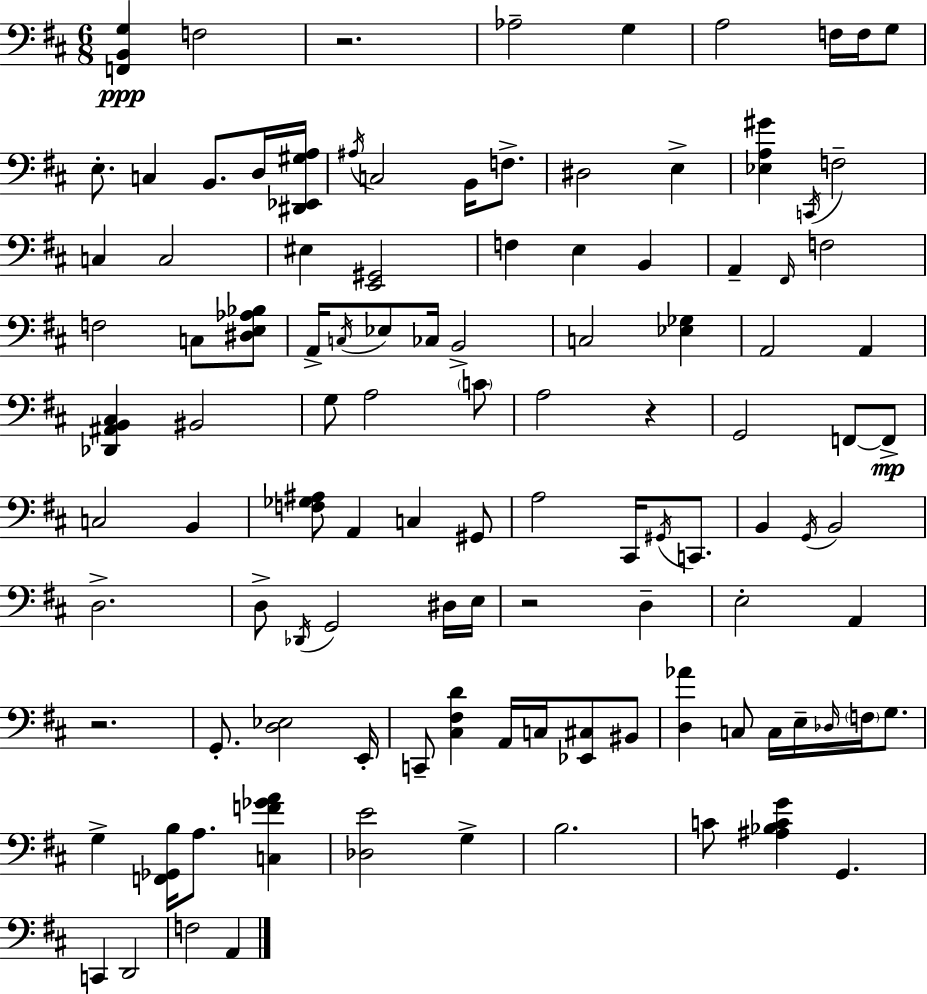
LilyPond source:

{
  \clef bass
  \numericTimeSignature
  \time 6/8
  \key d \major
  <f, b, g>4\ppp f2 | r2. | aes2-- g4 | a2 f16 f16 g8 | \break e8.-. c4 b,8. d16 <dis, ees, gis a>16 | \acciaccatura { ais16 } c2 b,16 f8.-> | dis2 e4-> | <ees a gis'>4 \acciaccatura { c,16 } f2-- | \break c4 c2 | eis4 <e, gis,>2 | f4 e4 b,4 | a,4-- \grace { fis,16 } f2 | \break f2 c8 <dis e aes bes>8 | a,16-> \acciaccatura { c16 } ees8 ces16 b,2-> | c2 <ees ges>4 | a,2 a,4 | \break <des, ais, b, cis>4 bis,2 | g8 a2 \parenthesize c'8 | a2 r4 | g,2 f,8~ f,8->\mp | \break c2 b,4 | <f ges ais>8 a,4 c4 gis,8 | a2 cis,16 \acciaccatura { gis,16 } c,8. | b,4 \acciaccatura { g,16 } b,2 | \break d2.-> | d8-> \acciaccatura { des,16 } g,2 dis16 e16 | r2 d4-- | e2-. a,4 | \break r2. | g,8.-. <d ees>2 e,16-. | c,8-- <cis fis d'>4 a,16 c16 <ees, cis>8 bis,8 | <d aes'>4 c8 c16 e16-- \grace { des16 } \parenthesize f16 g8. | \break g4-> <f, ges, b>16 a8. <c f' ges' a'>4 | <des e'>2 g4-> | b2. | c'8 <ais bes c' g'>4 g,4. | \break c,4 d,2 | f2 a,4 | \bar "|."
}